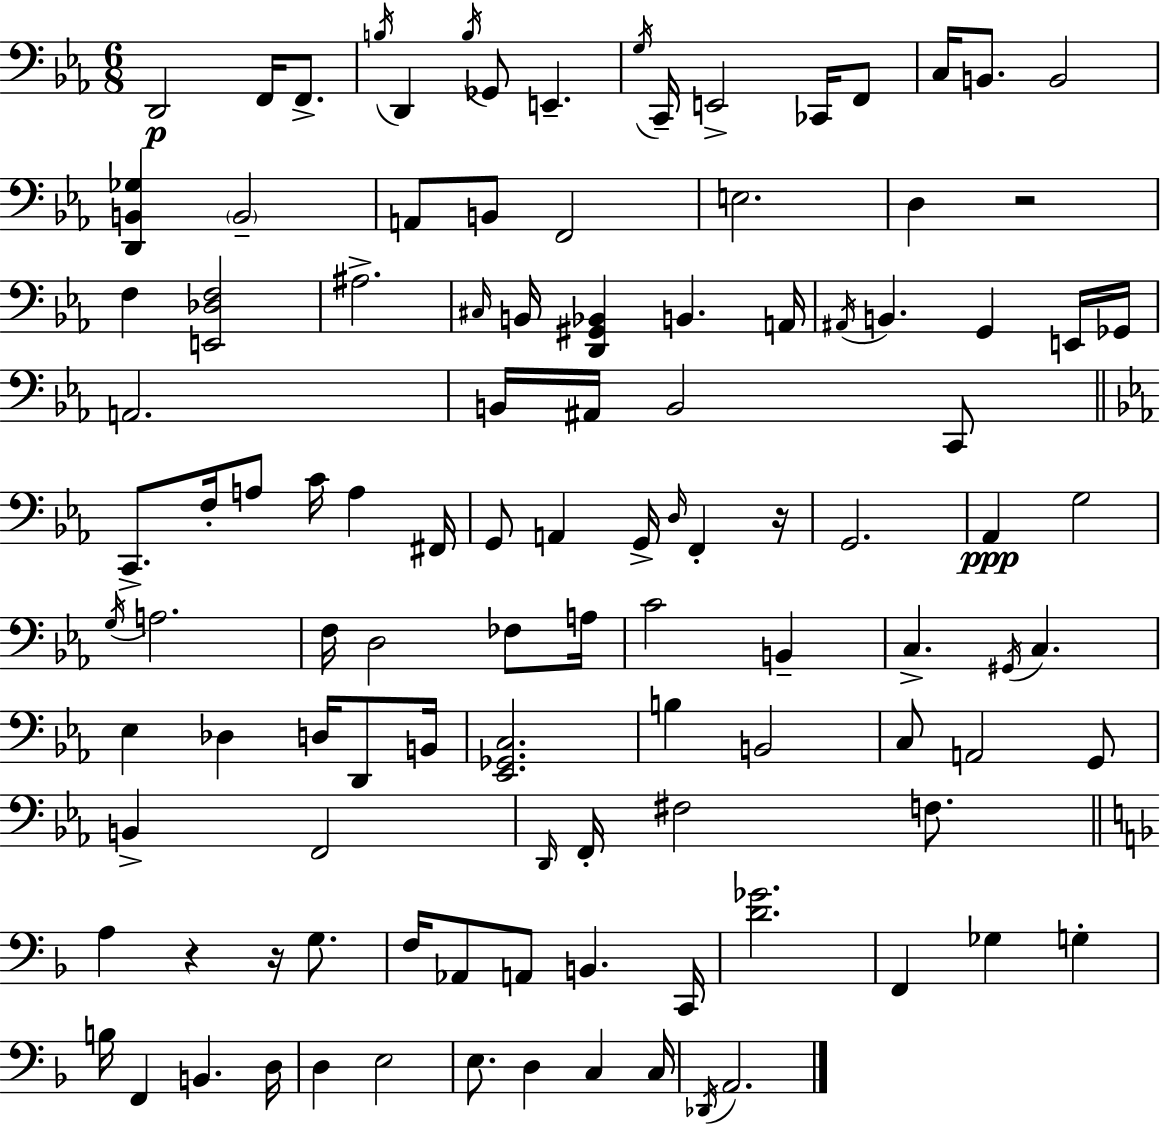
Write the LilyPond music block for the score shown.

{
  \clef bass
  \numericTimeSignature
  \time 6/8
  \key ees \major
  d,2\p f,16 f,8.-> | \acciaccatura { b16 } d,4 \acciaccatura { b16 } ges,8 e,4.-- | \acciaccatura { g16 } c,16-- e,2-> ces,16 f,8 | c16 b,8. b,2 | \break <d, b, ges>4 \parenthesize b,2-- | a,8 b,8 f,2 | e2. | d4 r2 | \break f4 <e, des f>2 | ais2.-> | \grace { cis16 } b,16 <d, gis, bes,>4 b,4. a,16 | \acciaccatura { ais,16 } b,4. g,4 e,16 ges,16 | \break a,2. | b,16 ais,16 b,2 c,8 | \bar "||" \break \key c \minor c,8.-> f16-. a8 c'16 a4 fis,16 | g,8 a,4 g,16-> \grace { d16 } f,4-. r16 | g,2. | aes,4\ppp g2 | \break \acciaccatura { g16 } a2. | f16 d2 fes8 a16 | c'2 b,4-- | c4.-> \acciaccatura { gis,16 } c4. | \break ees4 des4 d16 d,8 b,16 | <ees, ges, c>2. | b4 b,2 | c8 a,2 g,8 | \break b,4-> f,2 | \grace { d,16 } f,16-. fis2 f8. | \bar "||" \break \key f \major a4 r4 r16 g8. | f16 aes,8 a,8 b,4. c,16 | <d' ges'>2. | f,4 ges4 g4-. | \break b16 f,4 b,4. d16 | d4 e2 | e8. d4 c4 c16 | \acciaccatura { des,16 } a,2. | \break \bar "|."
}